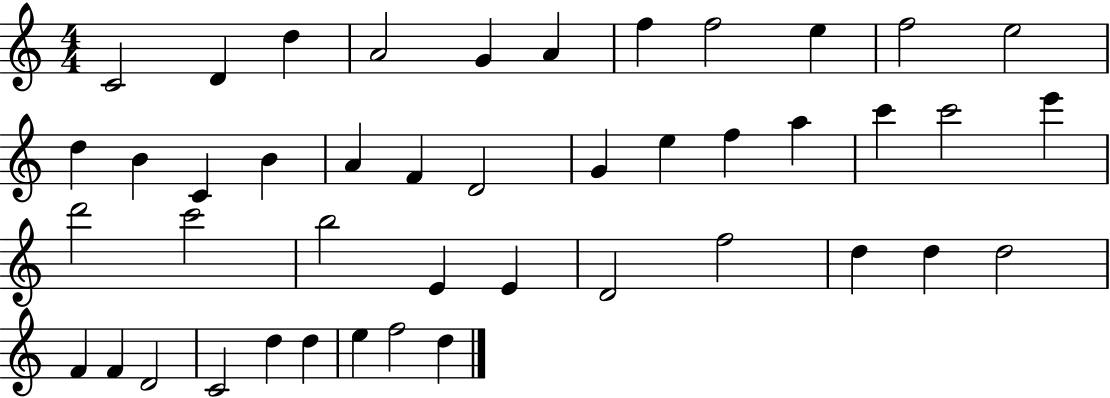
X:1
T:
M:4/4
L:1/8
K:C
C4 D2 d2 | A4 G2 A2 | f2 f4 e2 | f4 e4 |
d2 B2 C2 B2 | A2 F2 D4 | G2 e2 f2 a2 | c'2 c'4 e'2 |
d'4 c'4 | b4 E2 E2 | D4 f4 | d2 d2 d4 |
F2 F2 D4 | C4 d2 d2 | e2 f4 d2 |]